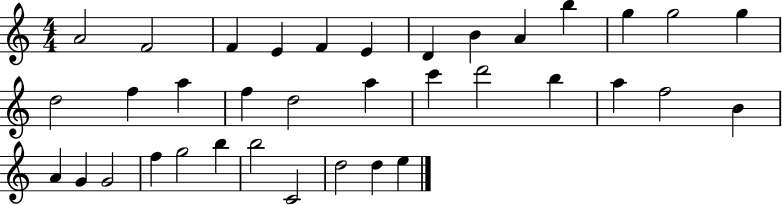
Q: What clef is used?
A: treble